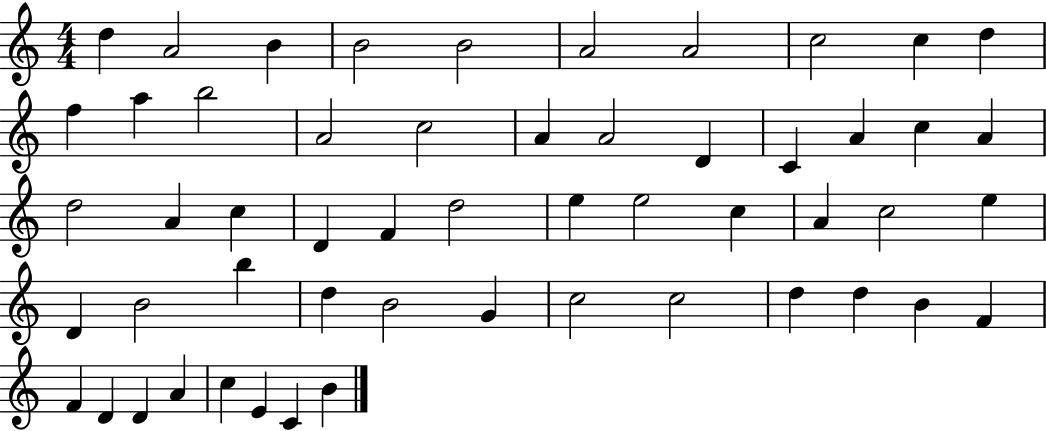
X:1
T:
M:4/4
L:1/8
K:C
d2 A4 B2 | B4 B4 | A4 A4 | c4 c2 d2 |
f2 a2 b4 | A4 c4 | A2 A4 D2 | C2 A2 c2 A2 |
d4 A2 c2 | D2 F2 d4 | e2 e4 c2 | A2 c4 e2 |
D2 B4 b2 | d2 B4 G2 | c4 c4 | d2 d2 B2 F2 |
F2 D2 D2 A2 | c2 E2 C2 B2 |]